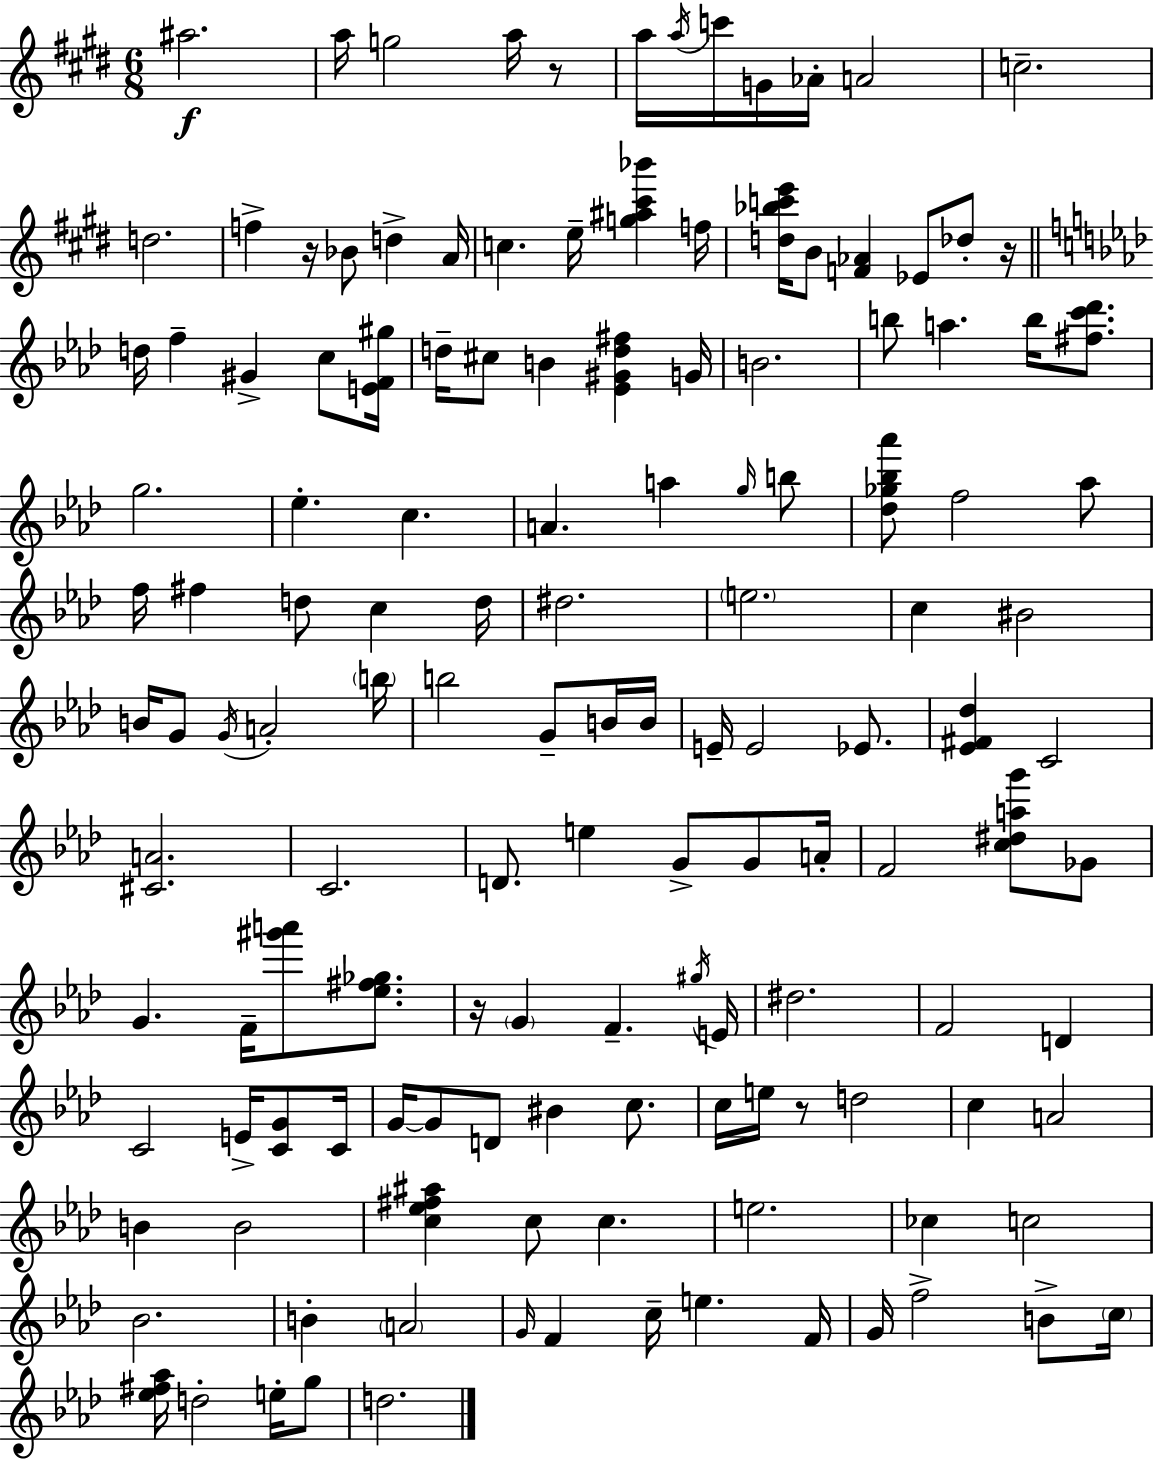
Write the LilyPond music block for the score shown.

{
  \clef treble
  \numericTimeSignature
  \time 6/8
  \key e \major
  ais''2.\f | a''16 g''2 a''16 r8 | a''16 \acciaccatura { a''16 } c'''16 g'16 aes'16-. a'2 | c''2.-- | \break d''2. | f''4-> r16 bes'8 d''4-> a'16 | c''4. e''16-- <g'' ais'' cis''' bes'''>4 f''16 | <d'' bes'' c''' e'''>16 b'8 <f' aes'>4 ees'8 des''8-. r16 | \break \bar "||" \break \key aes \major d''16 f''4-- gis'4-> c''8 <e' f' gis''>16 | d''16-- cis''8 b'4 <ees' gis' d'' fis''>4 g'16 | b'2. | b''8 a''4. b''16 <fis'' c''' des'''>8. | \break g''2. | ees''4.-. c''4. | a'4. a''4 \grace { g''16 } b''8 | <des'' ges'' bes'' aes'''>8 f''2 aes''8 | \break f''16 fis''4 d''8 c''4 d''16 | dis''2. | \parenthesize e''2. | c''4 bis'2 | \break b'16 g'8 \acciaccatura { g'16 } a'2-. \parenthesize b''16 | b''2 g'8-- b'16 b'16 | e'16-- e'2 ees'8. | <ees' fis' des''>4 c'2 | \break <cis' a'>2. | c'2. | d'8. e''4 g'8-> g'8 a'16-. | f'2 <c'' dis'' a'' g'''>8 ges'8 | \break g'4. f'16-- <gis''' a'''>8 <ees'' fis'' ges''>8. | r16 \parenthesize g'4 f'4.-- \acciaccatura { gis''16 } e'16 | dis''2. | f'2 d'4 | \break c'2 e'16-> <c' g'>8 c'16 | g'16~ g'8 d'8 bis'4 c''8. | c''16 e''16 r8 d''2 | c''4 a'2 | \break b'4 b'2 | <c'' ees'' fis'' ais''>4 c''8 c''4. | e''2. | ces''4 c''2 | \break bes'2. | b'4-. \parenthesize a'2 | \grace { g'16 } f'4 c''16-- e''4. f'16 | g'16 f''2-> b'8-> \parenthesize c''16 | \break <ees'' fis'' aes''>16 d''2-. e''16-. g''8 | d''2. | \bar "|."
}